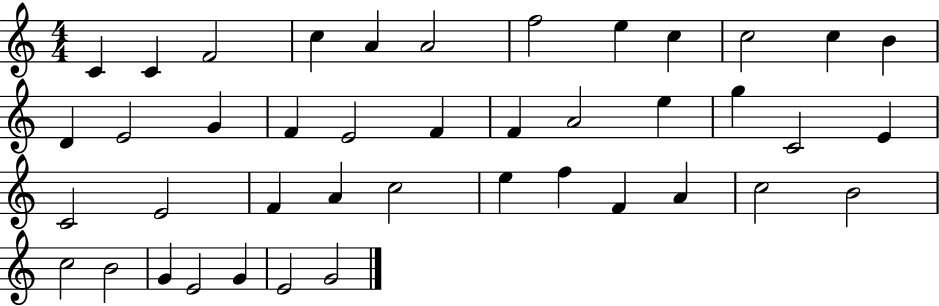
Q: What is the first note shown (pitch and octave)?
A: C4